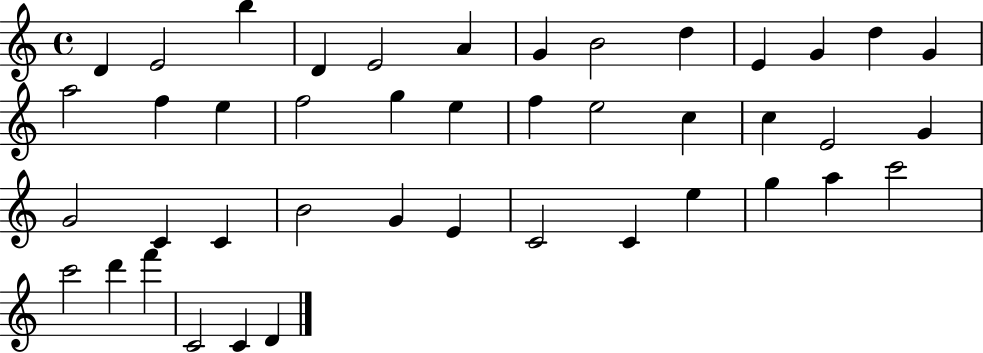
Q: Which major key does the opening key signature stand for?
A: C major